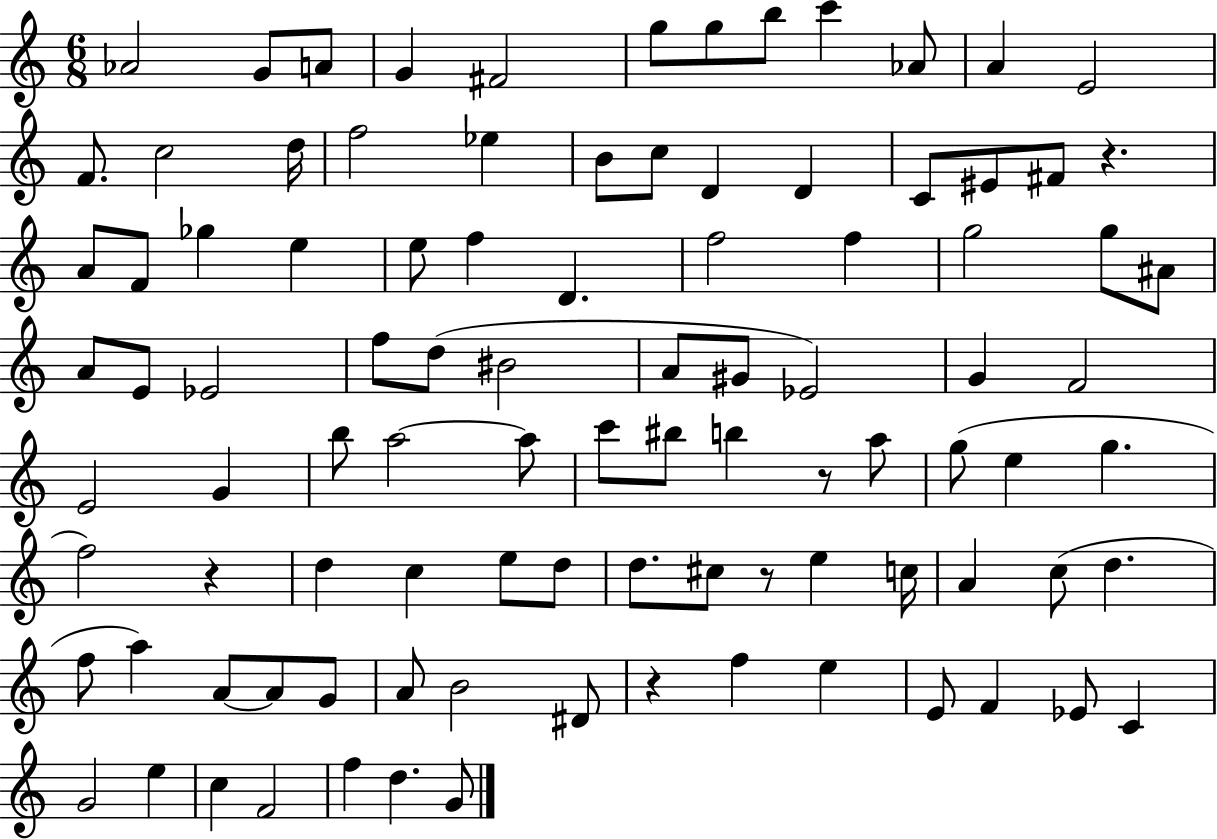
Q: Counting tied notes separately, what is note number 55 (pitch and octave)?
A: B5